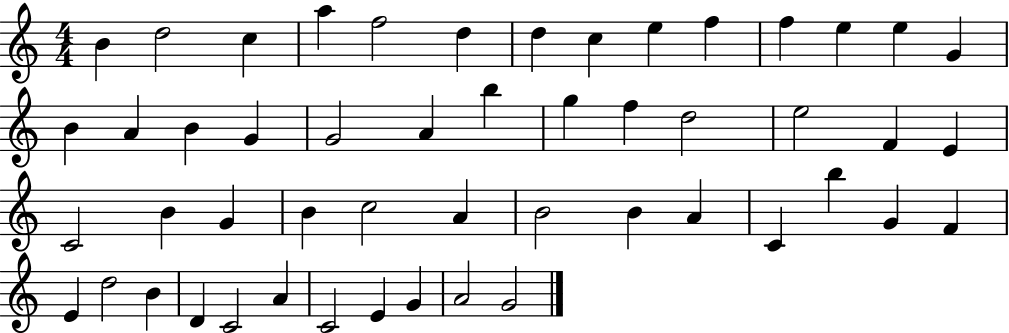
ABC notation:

X:1
T:
M:4/4
L:1/8
K:C
B2 d4 c2 | a2 f4 d2 | d2 c2 e2 f2 | f2 e2 e2 G2 |
B2 A2 B2 G2 | G4 A2 b2 | g2 f2 d4 | e4 F2 E2 |
C4 B2 G2 | B2 c4 A2 | B4 B2 A2 | C2 b2 G2 F2 |
E2 d4 B2 | D2 C4 A2 | C4 E2 G2 | A4 G4 |]